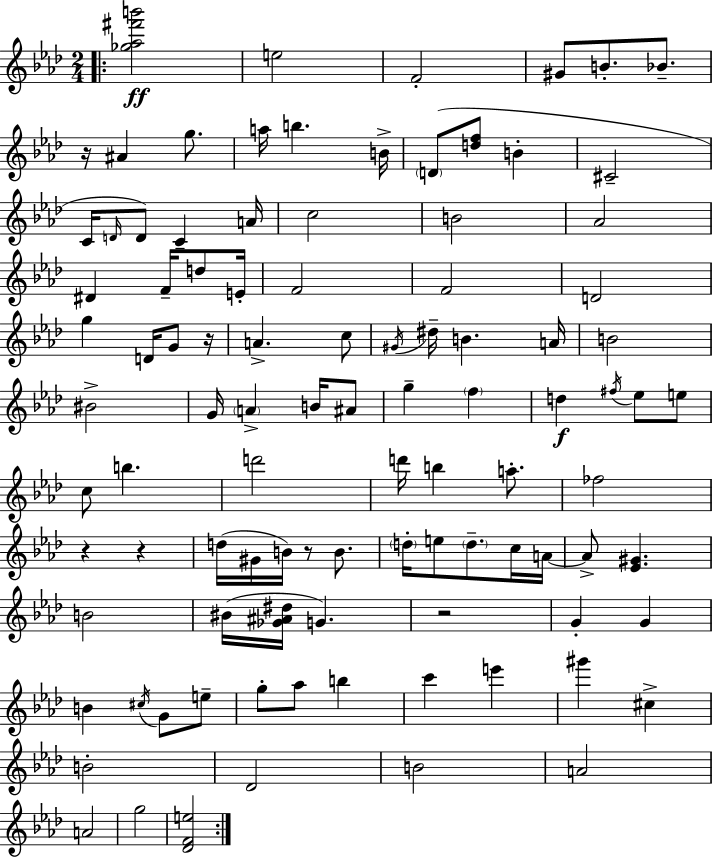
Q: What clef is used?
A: treble